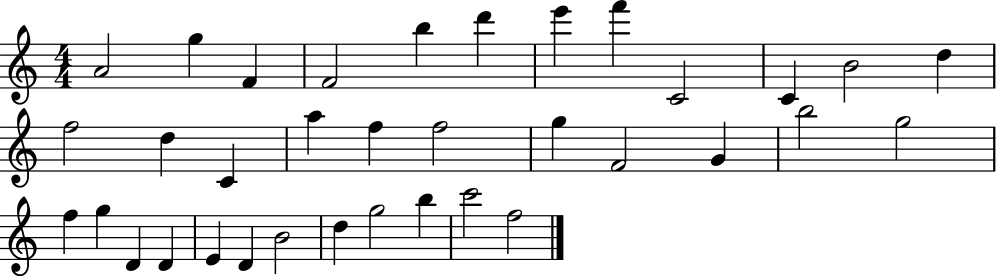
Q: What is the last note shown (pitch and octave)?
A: F5